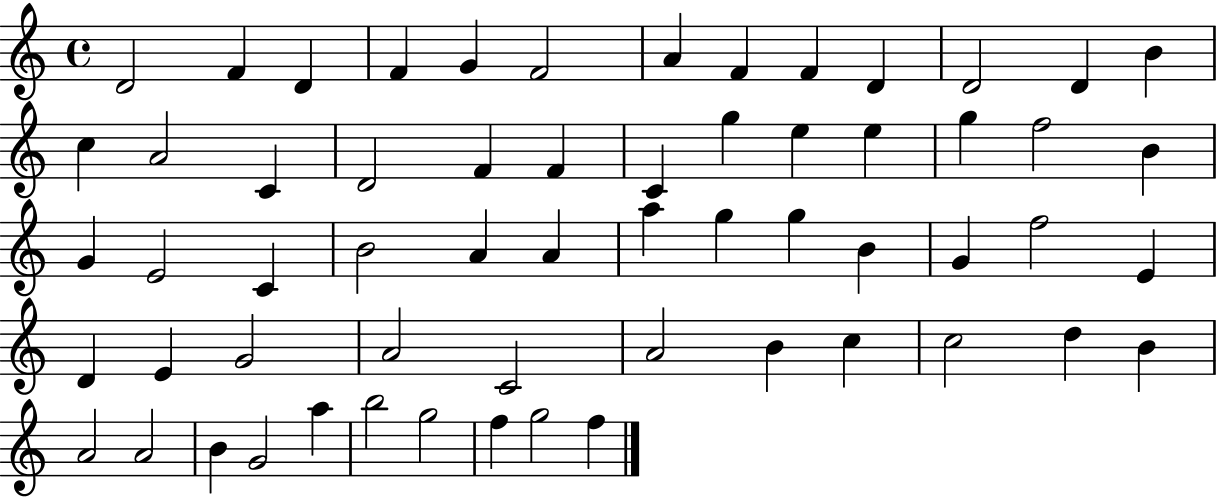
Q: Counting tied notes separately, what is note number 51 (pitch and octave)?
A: A4